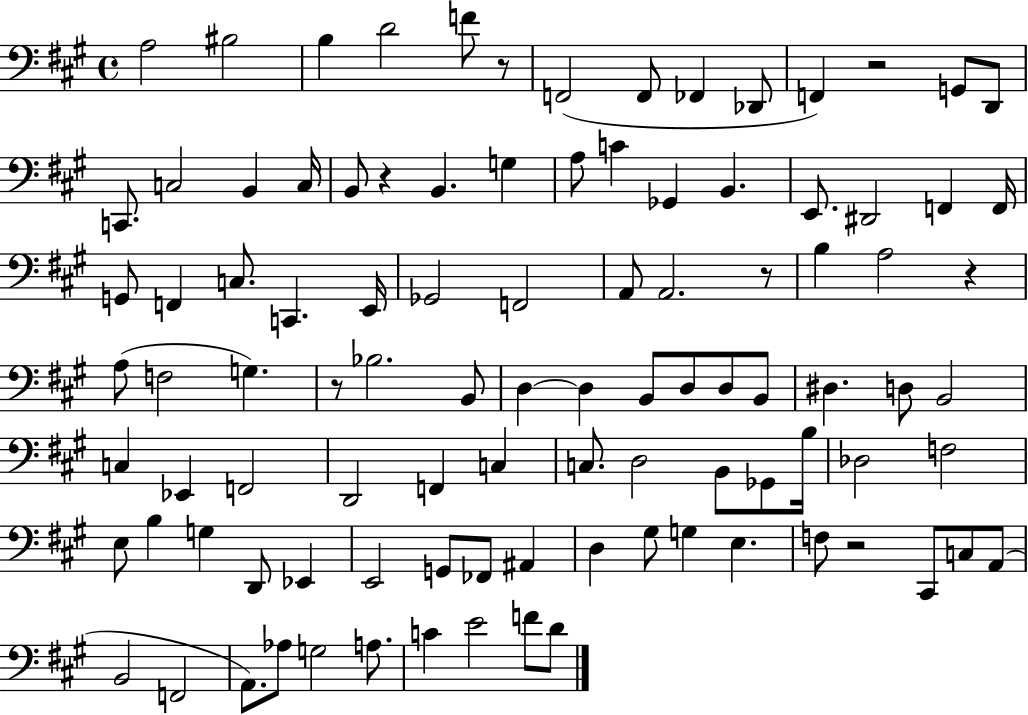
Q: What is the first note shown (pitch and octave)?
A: A3